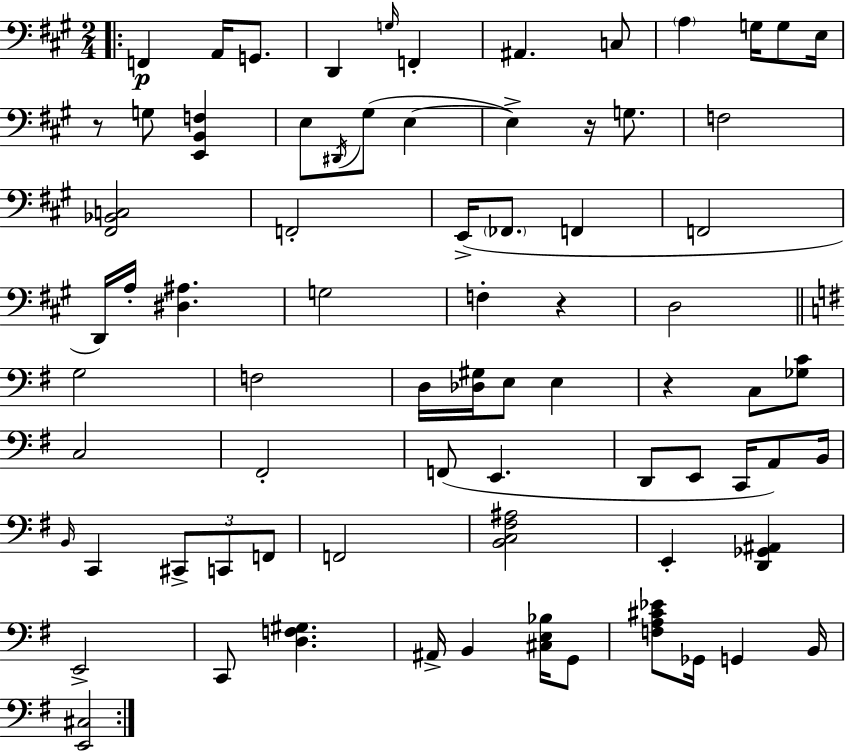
X:1
T:
M:2/4
L:1/8
K:A clef=bass
|: !p!=F,,2 A,,/2 =G,,3/2 | D,,2 {=G,/2} .=F,,2 | ^A,,3 =C, | A,2 =G,/2 =G, E,/2 |
z =G, [E,,B,,=F,]2 | E, {/^D,,/2} (G, E,2- | !accent!E,2) z/2 =G,3/2 | =F,4 |
[F,,_B,,=C,]4 | .=F,,4 | (!accent!E,,/2 _F,,3/2 =F,,2 | =F,,4 |
D,,/2) .A,/2 [^D,^A,]3 | =G,4 | .=F,2 z2 | D,4 ||
K:G clef=bass
G,4 | =F,4 | D,/2 [_D,^G,]/2 E, E,2 | z2 C, [_G,C] |
C,4 | .F,,4 | (=F,, E,,3 | D,, E,, C,,/2 A,,) B,,/2 |
{B,,/2} C,,2 (3!accent!^C,, =C,, =F,, | =F,,4 | [B,,C,F,^A,]4 | .E,,2 [D,,_G,,^A,,]2 |
!accent!E,,4 | C,, [D,=F,^G,]3 | !accent!^A,,/2 B,,2 [^C,E,_B,]/2 G,, | [=F,A,^C_E] _G,,/2 =G,,2 B,,/2 |
[E,,^C,]4 :|